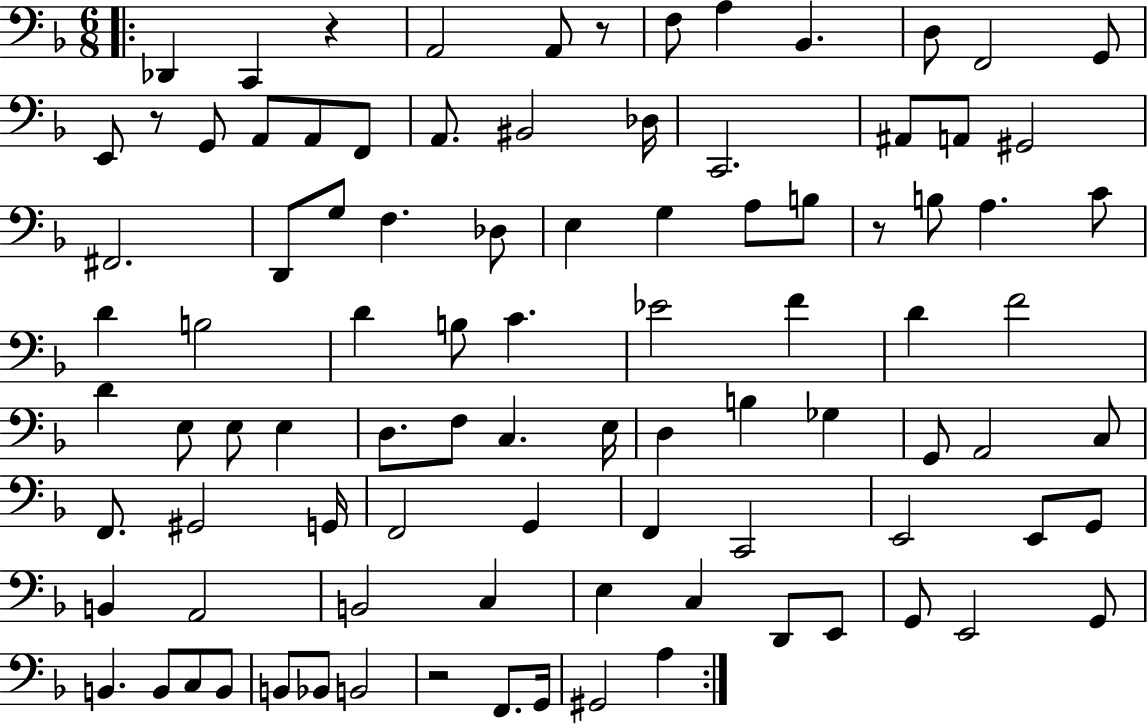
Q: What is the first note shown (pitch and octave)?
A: Db2